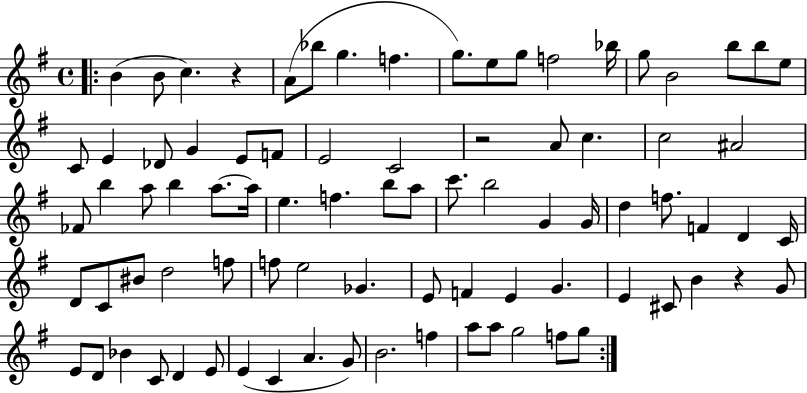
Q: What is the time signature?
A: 4/4